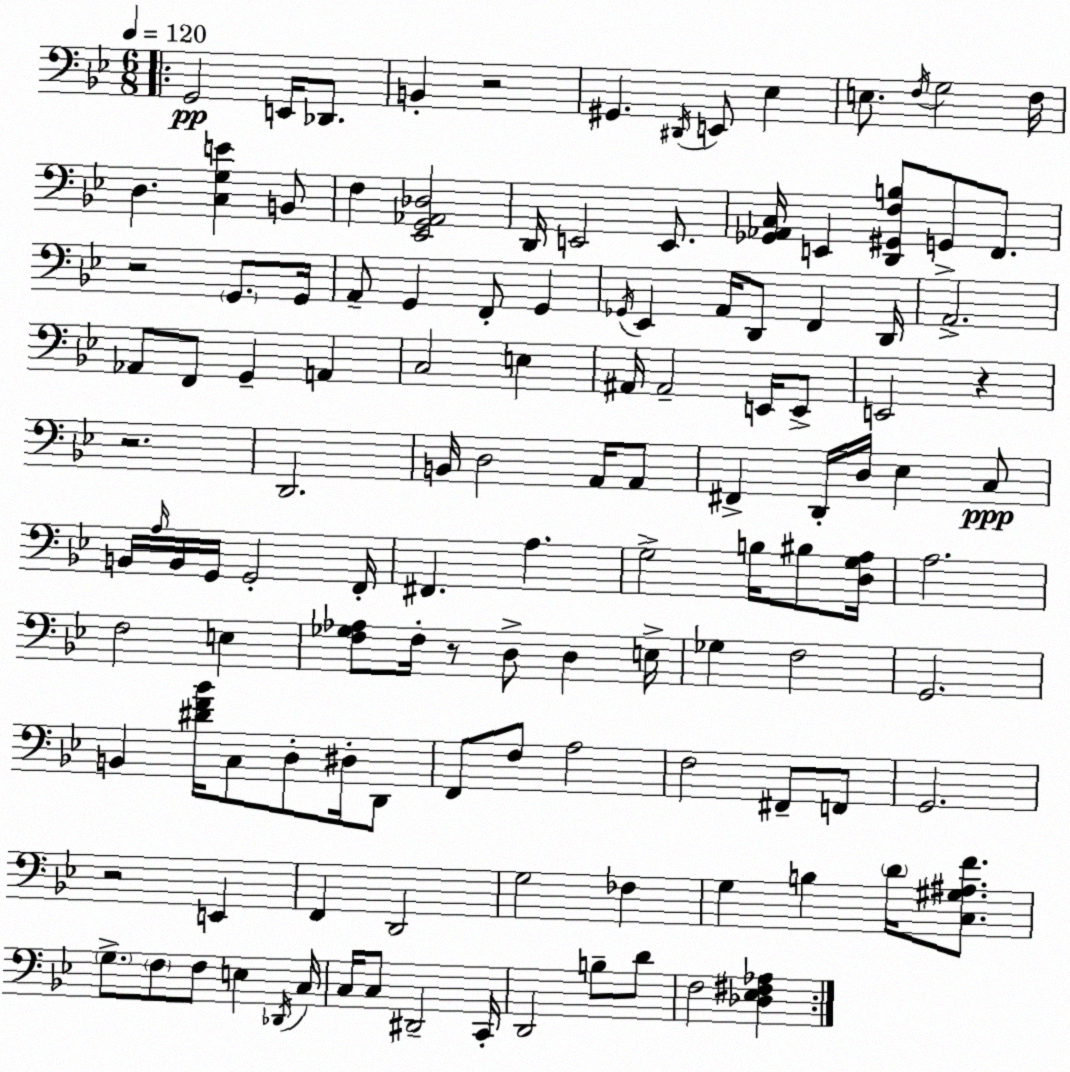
X:1
T:
M:6/8
L:1/8
Q:1/4=120
K:Bb clef=bass
|: !pp!G,,4 =E,,/2 _D,,3/2 | .=B,,2 z4 | ^G,,3 {/^D,,/2} =E,, _E,2 | =E,3/2 {/F,/2} G,4 F,/2 |
D,3 [C,G,=E]2 =B,, | F,2 [E,,G,,_A,,_D,]4 | D,,/2 =E,,4 =E,,3/2 | [_G,,_A,,C,]/2 =E,,2 [D,,^G,,F,=B,] !accent!=G,, F,,3/2 |
z4 G,,3/2 G,,/2 | !tenuto!A,, G,,2 .F,, G,,2 | {/_G,,/2} E,,2 A,,/2 D,, F,,2 D,,/2 | !accent!A,,6 |
_A,, F,, !tenuto!G,,2 =A,,2 | C,4 =E,2 | ^A,,/2 !tenuto!^A,,4 =E,,/2 !accent!=E,, | =E,,4 z2 |
z6 | D,,6 | =B,,/2 D,4 A,,/2 A,, | !accent!^F,,2 .D,,/2 D,/2 E,2 !ppp!C, |
=B,,/2 {A,/2} =B,,/2 G,,/2 .G,,4 .F,,/2 | ^F,,3 A,3 | !accent!G,4 =B,/2 ^B, [D,G,A,]/2 | A,6 |
F,4 =E,2 | [F,_G,_A,] .F,/2 z !accent!D, D,2 !accent!=E,/2 | _G,2 F,4 | G,,6 |
=B,,2 [^DF_B]/2 C, .=D, .^D,/2 =D,, | F,, F, A,4 | F,4 !tenuto!^F,, =F,, | G,,6 |
z4 =E,,2 | F,,2 D,,4 | G,4 _F,2 | G,2 =B,2 D/2 [C,^G,^A,F]3/2 |
!accent!G,3/2 F, F, =E,2 {/_D,,/2} C,/2 | C,/2 C, !tenuto!^D,,4 .C,,/2 | D,,4 !tenuto!=B, D | F,4 [_D,E,^F,_A,]2 :|